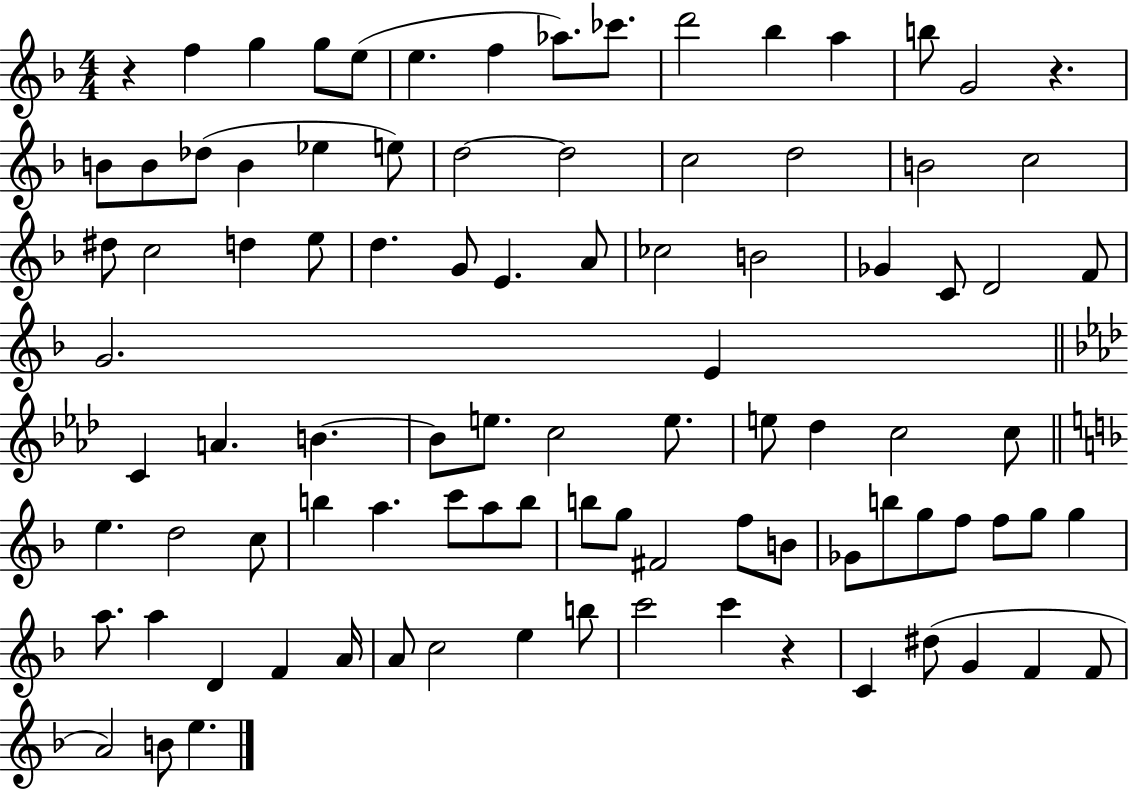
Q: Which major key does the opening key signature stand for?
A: F major